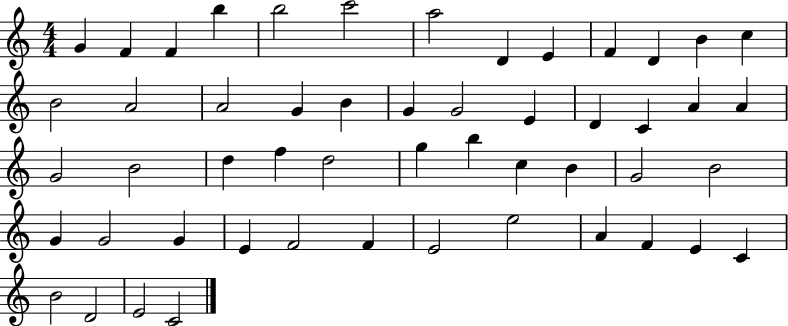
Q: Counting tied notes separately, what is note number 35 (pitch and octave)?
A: G4